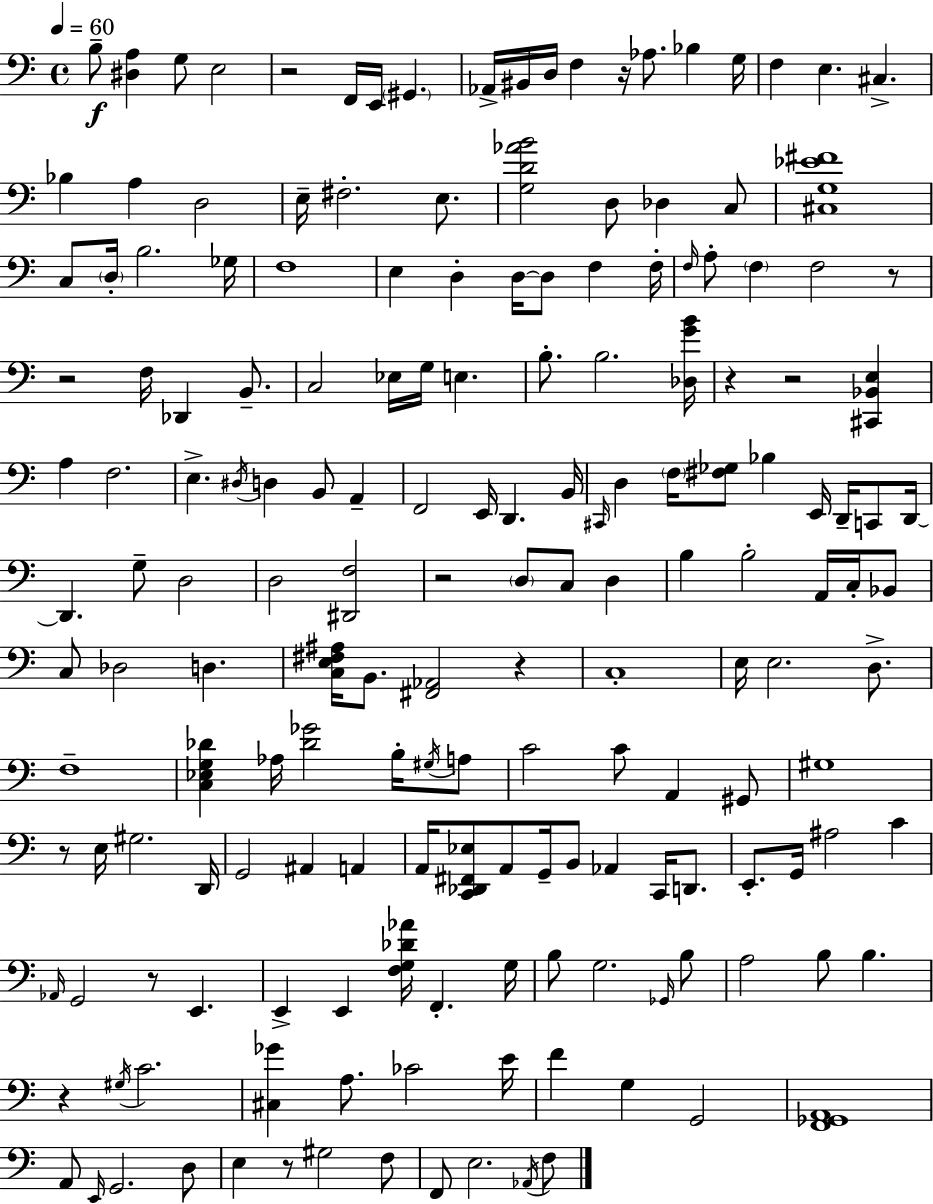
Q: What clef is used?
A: bass